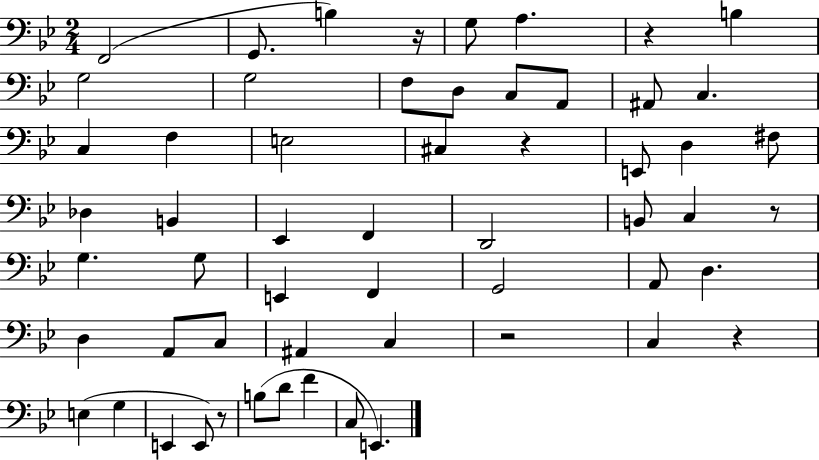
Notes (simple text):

F2/h G2/e. B3/q R/s G3/e A3/q. R/q B3/q G3/h G3/h F3/e D3/e C3/e A2/e A#2/e C3/q. C3/q F3/q E3/h C#3/q R/q E2/e D3/q F#3/e Db3/q B2/q Eb2/q F2/q D2/h B2/e C3/q R/e G3/q. G3/e E2/q F2/q G2/h A2/e D3/q. D3/q A2/e C3/e A#2/q C3/q R/h C3/q R/q E3/q G3/q E2/q E2/e R/e B3/e D4/e F4/q C3/e E2/q.